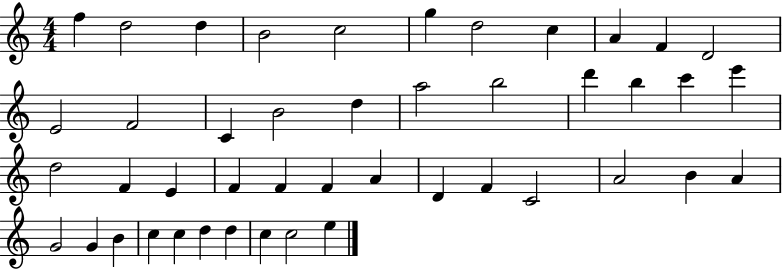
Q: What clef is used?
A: treble